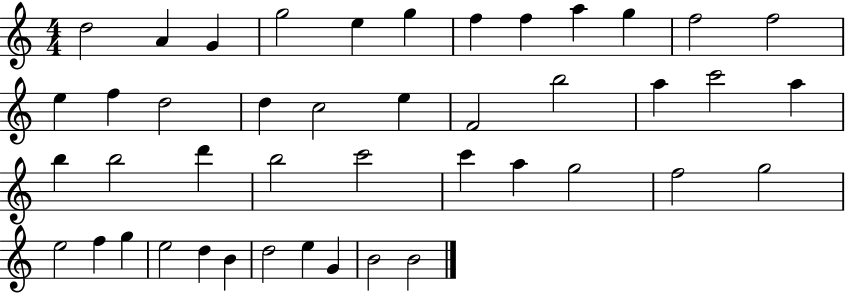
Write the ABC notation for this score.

X:1
T:
M:4/4
L:1/8
K:C
d4 A2 G2 | g4 e2 g2 | f2 f2 a2 g2 | f4 f4 |
e2 f2 d4 | d2 c4 e2 | F4 b4 | a2 c'4 a2 |
b2 b4 d'2 | b4 c'4 | c'2 a2 g4 | f4 g4 |
e4 f2 g2 | e4 d2 B2 | d4 e2 G2 | B4 B4 |]